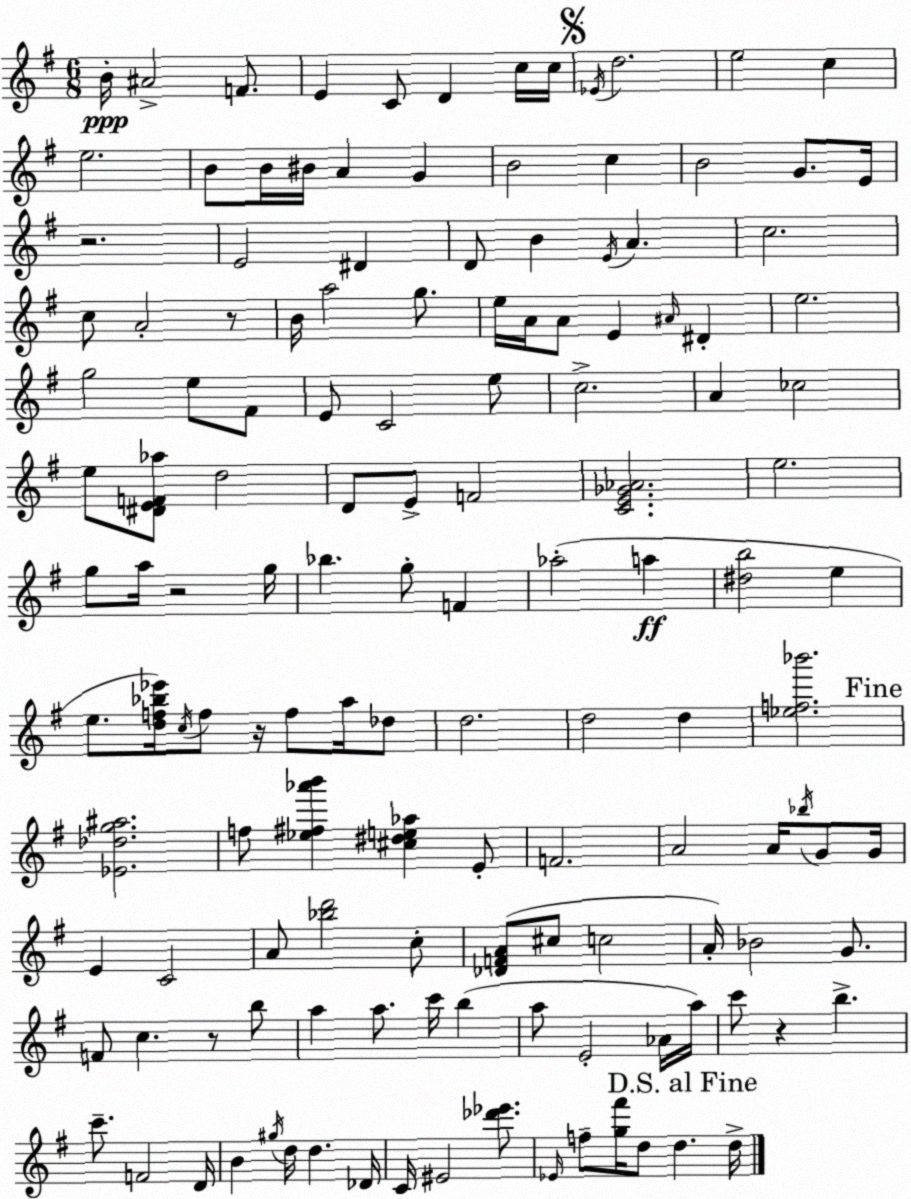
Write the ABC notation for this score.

X:1
T:
M:6/8
L:1/8
K:Em
!ppp!.B/2 !accent!^A4 =F3/2 | E2 C D2 c/2 c/2 !segno!| {/_E/2} d6 | e4 c2 |
e6 | B B/2 ^B/2 A2 G2 | B4 c2 | B4 G3/2 E/2 |
z6 | E4 ^D2 | D B2 {/E/2} A3 | c6 |
c .A4 z | B/2 a4 g3/2 | e/2 A/2 A E2 {^A/2} .^D2 | e6 |
g4 e F | E C4 e | !accent!c6 | A2 _c4 |
e [^DE=F_a] =d4 | D !accent!E =F4 | [CE_G_A]6 | e6 |
g a/2 z4 g/2 | _b3 .g =F2 | (._a4 !ff!=a2 | [^db]4 e2 |
e3/2 [d=f_b_e']/2) {/c/2} =f z/2 =f a/2 _d | d6 | d4 d2 | [_e=f_b']6 "^Fine"|
[_E_dg^a]6 | =f [_e^f_a'b']2 [^c^d=e_a]2 .=E | =F6 | A4 A/2 {/_b/2} G G/2 |
E2 C4 | A [_bd']4 .c | ([_D=FA] ^c =c4 | .A/2) _B4 G3/2 |
=F c3 z b | a2 a3/2 c'/2 (b2 | a .E4 _A/2 =a/2) | c' z2 !accent!b3 |
!tenuto!c'3/2 =F4 D/2 | B2 {/^g/2} d/2 d3 _D/2 | C/2 ^E4 [_d'_e']3/2 | {_E/2} !tenuto!=f [g^f']/2 d d3 !accent!d/2 "^D.S. al Fine"|]